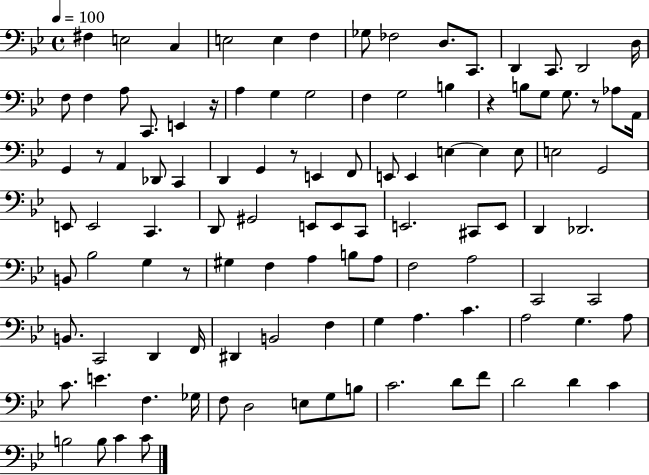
F#3/q E3/h C3/q E3/h E3/q F3/q Gb3/e Fb3/h D3/e. C2/e. D2/q C2/e. D2/h D3/s F3/e F3/q A3/e C2/e. E2/q R/s A3/q G3/q G3/h F3/q G3/h B3/q R/q B3/e G3/e G3/e. R/e Ab3/e A2/s G2/q R/e A2/q Db2/e C2/q D2/q G2/q R/e E2/q F2/e E2/e E2/q E3/q E3/q E3/e E3/h G2/h E2/e E2/h C2/q. D2/e G#2/h E2/e E2/e C2/e E2/h. C#2/e E2/e D2/q Db2/h. B2/e Bb3/h G3/q R/e G#3/q F3/q A3/q B3/e A3/e F3/h A3/h C2/h C2/h B2/e. C2/h D2/q F2/s D#2/q B2/h F3/q G3/q A3/q. C4/q. A3/h G3/q. A3/e C4/e. E4/q. F3/q. Gb3/s F3/e D3/h E3/e G3/e B3/e C4/h. D4/e F4/e D4/h D4/q C4/q B3/h B3/e C4/q C4/e